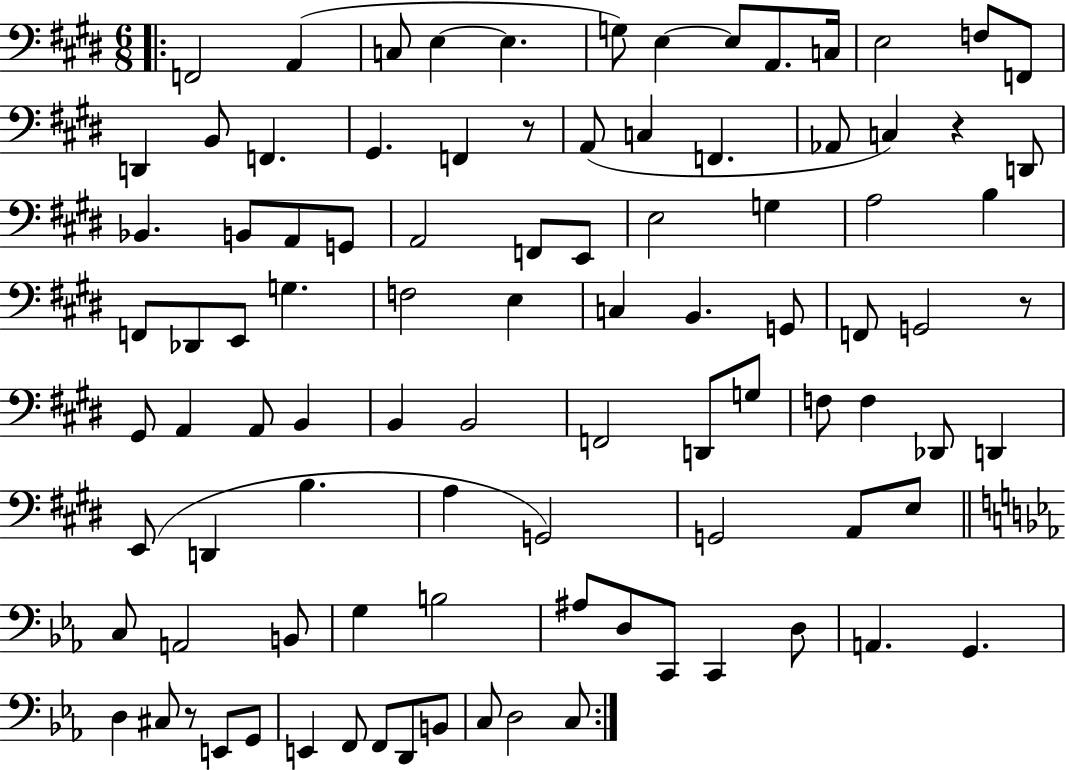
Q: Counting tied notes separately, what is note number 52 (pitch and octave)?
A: B2